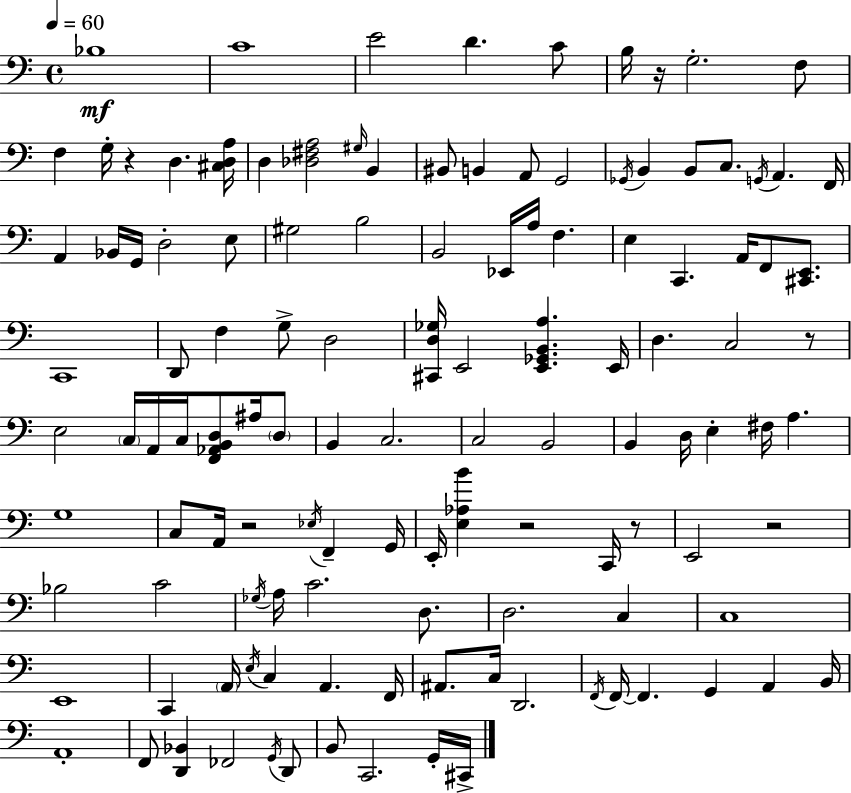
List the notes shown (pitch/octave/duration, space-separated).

Bb3/w C4/w E4/h D4/q. C4/e B3/s R/s G3/h. F3/e F3/q G3/s R/q D3/q. [C#3,D3,A3]/s D3/q [Db3,F#3,A3]/h {G#3/s} B2/q B#2/e B2/q A2/e G2/h {Gb2/s} B2/q B2/e C3/e. {G2/s} A2/q. F2/s A2/q Bb2/s G2/s D3/h E3/e G#3/h B3/h B2/h Eb2/s A3/s F3/q. E3/q C2/q. A2/s F2/e [C#2,E2]/e. C2/w D2/e F3/q G3/e D3/h [C#2,D3,Gb3]/s E2/h [E2,Gb2,B2,A3]/q. E2/s D3/q. C3/h R/e E3/h C3/s A2/s C3/s [F2,Ab2,B2,D3]/e A#3/s D3/e B2/q C3/h. C3/h B2/h B2/q D3/s E3/q F#3/s A3/q. G3/w C3/e A2/s R/h {Eb3/s} F2/q G2/s E2/s [E3,Ab3,B4]/q R/h C2/s R/e E2/h R/h Bb3/h C4/h {Gb3/s} A3/s C4/h. D3/e. D3/h. C3/q C3/w E2/w C2/q A2/s {E3/s} C3/q A2/q. F2/s A#2/e. C3/s D2/h. {F2/s} F2/s F2/q. G2/q A2/q B2/s A2/w F2/e [D2,Bb2]/q Fb2/h {G2/s} D2/e B2/e C2/h. G2/s C#2/s